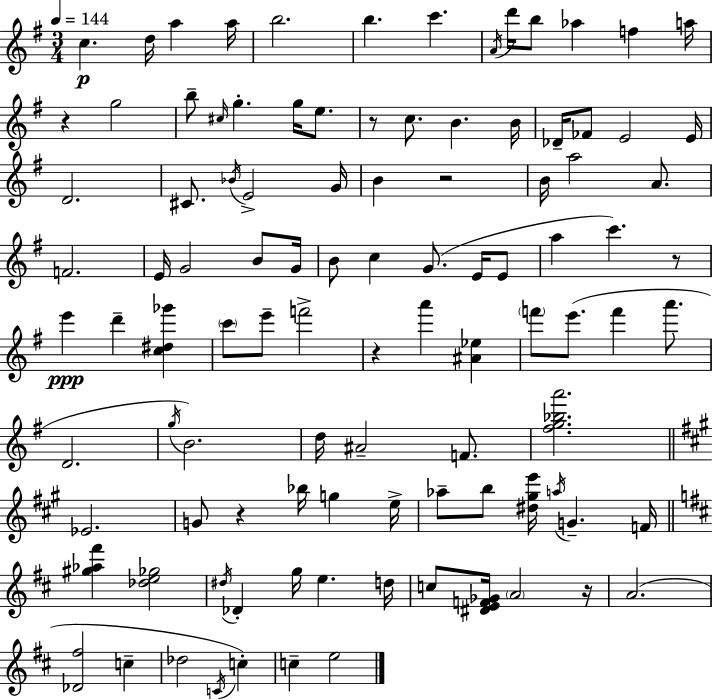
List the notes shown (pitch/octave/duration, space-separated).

C5/q. D5/s A5/q A5/s B5/h. B5/q. C6/q. {A4/s} D6/s B5/e Ab5/q F5/q A5/s R/q G5/h B5/e {C#5/s} G5/q. G5/s E5/e. R/e C5/e. B4/q. B4/s Db4/s Fb4/e E4/h E4/s D4/h. C#4/e. {Bb4/s} E4/h G4/s B4/q R/h B4/s A5/h A4/e. F4/h. E4/s G4/h B4/e G4/s B4/e C5/q G4/e. E4/s E4/e A5/q C6/q. R/e E6/q D6/q [C5,D#5,Gb6]/q C6/e E6/e F6/h R/q A6/q [A#4,Eb5]/q F6/e E6/e. F6/q A6/e. D4/h. {G5/s} B4/h. D5/s A#4/h F4/e. [F#5,G5,Bb5,A6]/h. Eb4/h. G4/e R/q Bb5/s G5/q E5/s Ab5/e B5/e [D#5,G#5,E6]/s {A5/s} G4/q. F4/s [G#5,Ab5,F#6]/q [Db5,E5,Gb5]/h {D#5/s} Db4/q G5/s E5/q. D5/s C5/e [D#4,E4,F4,Gb4]/s A4/h R/s A4/h. [Db4,F#5]/h C5/q Db5/h {C4/s} C5/q C5/q E5/h